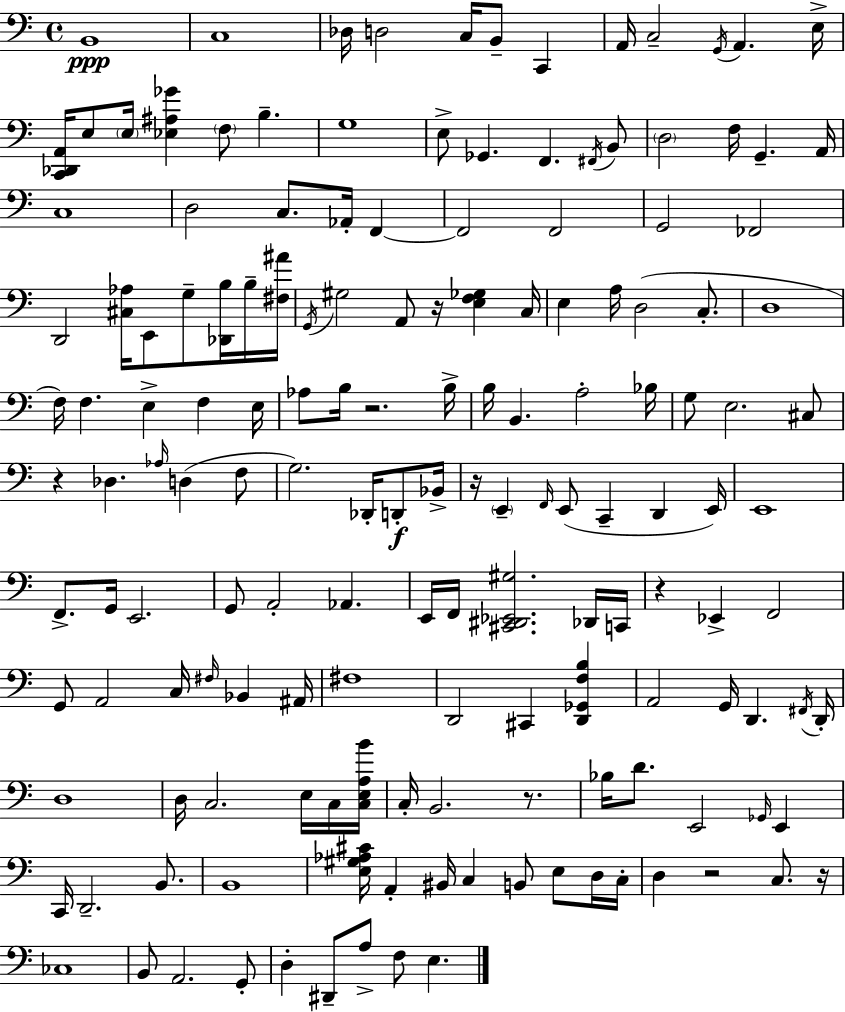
B2/w C3/w Db3/s D3/h C3/s B2/e C2/q A2/s C3/h {G2/s} A2/q. E3/s [C2,Db2,A2]/s E3/e E3/s [Eb3,A#3,Gb4]/q F3/e B3/q. G3/w E3/e Gb2/q. F2/q. {F#2/s} B2/e D3/h F3/s G2/q. A2/s C3/w D3/h C3/e. Ab2/s F2/q F2/h F2/h G2/h Fb2/h D2/h [C#3,Ab3]/s E2/e G3/e [Db2,B3]/s B3/s [F#3,A#4]/s {G2/s} G#3/h A2/e R/s [E3,F3,Gb3]/q C3/s E3/q A3/s D3/h C3/e. D3/w F3/s F3/q. E3/q F3/q E3/s Ab3/e B3/s R/h. B3/s B3/s B2/q. A3/h Bb3/s G3/e E3/h. C#3/e R/q Db3/q. {Ab3/s} D3/q F3/e G3/h. Db2/s D2/e Bb2/s R/s E2/q {F2/s} E2/e C2/q D2/q E2/s E2/w F2/e. G2/s E2/h. G2/e A2/h Ab2/q. E2/s F2/s [C#2,D#2,Eb2,G#3]/h. Db2/s C2/s R/q Eb2/q F2/h G2/e A2/h C3/s {F#3/s} Bb2/q A#2/s F#3/w D2/h C#2/q [D2,Gb2,F3,B3]/q A2/h G2/s D2/q. {F#2/s} D2/s D3/w D3/s C3/h. E3/s C3/s [C3,E3,A3,B4]/s C3/s B2/h. R/e. Bb3/s D4/e. E2/h {Gb2/s} E2/q C2/s D2/h. B2/e. B2/w [E3,G#3,Ab3,C#4]/s A2/q B#2/s C3/q B2/e E3/e D3/s C3/s D3/q R/h C3/e. R/s Cb3/w B2/e A2/h. G2/e D3/q D#2/e A3/e F3/e E3/q.